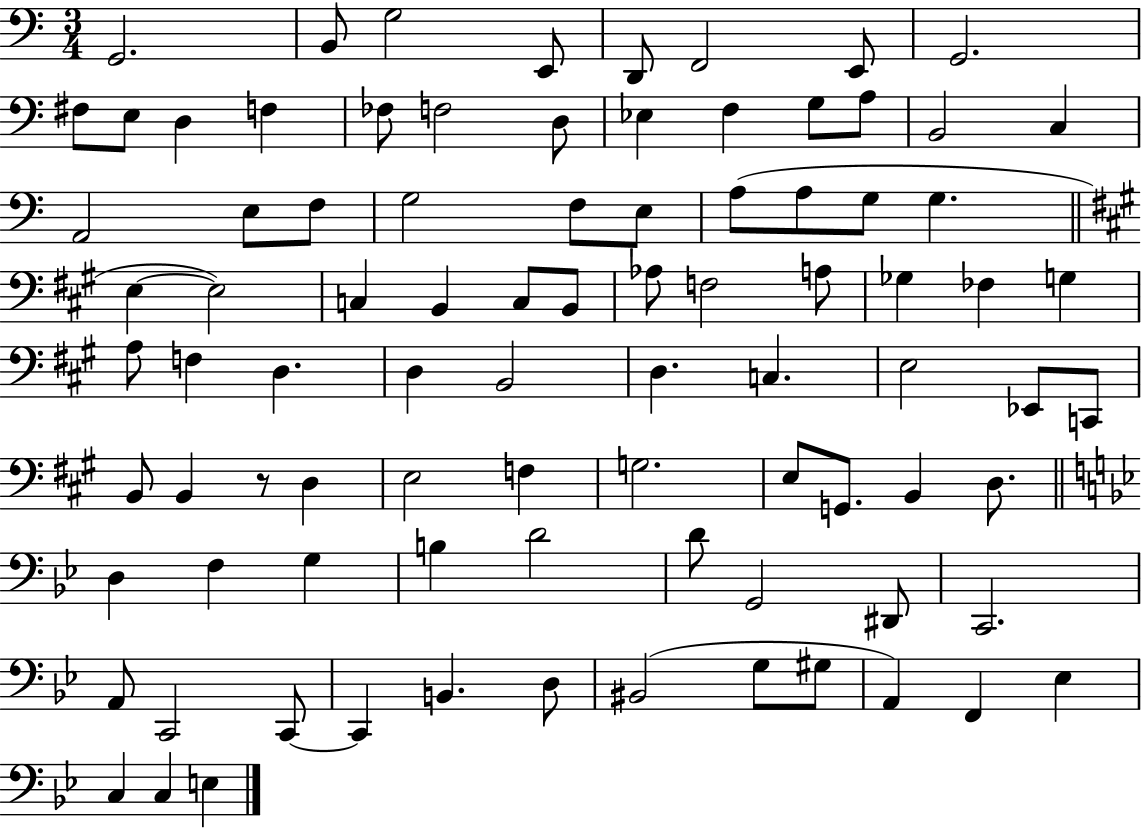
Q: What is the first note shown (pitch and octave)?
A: G2